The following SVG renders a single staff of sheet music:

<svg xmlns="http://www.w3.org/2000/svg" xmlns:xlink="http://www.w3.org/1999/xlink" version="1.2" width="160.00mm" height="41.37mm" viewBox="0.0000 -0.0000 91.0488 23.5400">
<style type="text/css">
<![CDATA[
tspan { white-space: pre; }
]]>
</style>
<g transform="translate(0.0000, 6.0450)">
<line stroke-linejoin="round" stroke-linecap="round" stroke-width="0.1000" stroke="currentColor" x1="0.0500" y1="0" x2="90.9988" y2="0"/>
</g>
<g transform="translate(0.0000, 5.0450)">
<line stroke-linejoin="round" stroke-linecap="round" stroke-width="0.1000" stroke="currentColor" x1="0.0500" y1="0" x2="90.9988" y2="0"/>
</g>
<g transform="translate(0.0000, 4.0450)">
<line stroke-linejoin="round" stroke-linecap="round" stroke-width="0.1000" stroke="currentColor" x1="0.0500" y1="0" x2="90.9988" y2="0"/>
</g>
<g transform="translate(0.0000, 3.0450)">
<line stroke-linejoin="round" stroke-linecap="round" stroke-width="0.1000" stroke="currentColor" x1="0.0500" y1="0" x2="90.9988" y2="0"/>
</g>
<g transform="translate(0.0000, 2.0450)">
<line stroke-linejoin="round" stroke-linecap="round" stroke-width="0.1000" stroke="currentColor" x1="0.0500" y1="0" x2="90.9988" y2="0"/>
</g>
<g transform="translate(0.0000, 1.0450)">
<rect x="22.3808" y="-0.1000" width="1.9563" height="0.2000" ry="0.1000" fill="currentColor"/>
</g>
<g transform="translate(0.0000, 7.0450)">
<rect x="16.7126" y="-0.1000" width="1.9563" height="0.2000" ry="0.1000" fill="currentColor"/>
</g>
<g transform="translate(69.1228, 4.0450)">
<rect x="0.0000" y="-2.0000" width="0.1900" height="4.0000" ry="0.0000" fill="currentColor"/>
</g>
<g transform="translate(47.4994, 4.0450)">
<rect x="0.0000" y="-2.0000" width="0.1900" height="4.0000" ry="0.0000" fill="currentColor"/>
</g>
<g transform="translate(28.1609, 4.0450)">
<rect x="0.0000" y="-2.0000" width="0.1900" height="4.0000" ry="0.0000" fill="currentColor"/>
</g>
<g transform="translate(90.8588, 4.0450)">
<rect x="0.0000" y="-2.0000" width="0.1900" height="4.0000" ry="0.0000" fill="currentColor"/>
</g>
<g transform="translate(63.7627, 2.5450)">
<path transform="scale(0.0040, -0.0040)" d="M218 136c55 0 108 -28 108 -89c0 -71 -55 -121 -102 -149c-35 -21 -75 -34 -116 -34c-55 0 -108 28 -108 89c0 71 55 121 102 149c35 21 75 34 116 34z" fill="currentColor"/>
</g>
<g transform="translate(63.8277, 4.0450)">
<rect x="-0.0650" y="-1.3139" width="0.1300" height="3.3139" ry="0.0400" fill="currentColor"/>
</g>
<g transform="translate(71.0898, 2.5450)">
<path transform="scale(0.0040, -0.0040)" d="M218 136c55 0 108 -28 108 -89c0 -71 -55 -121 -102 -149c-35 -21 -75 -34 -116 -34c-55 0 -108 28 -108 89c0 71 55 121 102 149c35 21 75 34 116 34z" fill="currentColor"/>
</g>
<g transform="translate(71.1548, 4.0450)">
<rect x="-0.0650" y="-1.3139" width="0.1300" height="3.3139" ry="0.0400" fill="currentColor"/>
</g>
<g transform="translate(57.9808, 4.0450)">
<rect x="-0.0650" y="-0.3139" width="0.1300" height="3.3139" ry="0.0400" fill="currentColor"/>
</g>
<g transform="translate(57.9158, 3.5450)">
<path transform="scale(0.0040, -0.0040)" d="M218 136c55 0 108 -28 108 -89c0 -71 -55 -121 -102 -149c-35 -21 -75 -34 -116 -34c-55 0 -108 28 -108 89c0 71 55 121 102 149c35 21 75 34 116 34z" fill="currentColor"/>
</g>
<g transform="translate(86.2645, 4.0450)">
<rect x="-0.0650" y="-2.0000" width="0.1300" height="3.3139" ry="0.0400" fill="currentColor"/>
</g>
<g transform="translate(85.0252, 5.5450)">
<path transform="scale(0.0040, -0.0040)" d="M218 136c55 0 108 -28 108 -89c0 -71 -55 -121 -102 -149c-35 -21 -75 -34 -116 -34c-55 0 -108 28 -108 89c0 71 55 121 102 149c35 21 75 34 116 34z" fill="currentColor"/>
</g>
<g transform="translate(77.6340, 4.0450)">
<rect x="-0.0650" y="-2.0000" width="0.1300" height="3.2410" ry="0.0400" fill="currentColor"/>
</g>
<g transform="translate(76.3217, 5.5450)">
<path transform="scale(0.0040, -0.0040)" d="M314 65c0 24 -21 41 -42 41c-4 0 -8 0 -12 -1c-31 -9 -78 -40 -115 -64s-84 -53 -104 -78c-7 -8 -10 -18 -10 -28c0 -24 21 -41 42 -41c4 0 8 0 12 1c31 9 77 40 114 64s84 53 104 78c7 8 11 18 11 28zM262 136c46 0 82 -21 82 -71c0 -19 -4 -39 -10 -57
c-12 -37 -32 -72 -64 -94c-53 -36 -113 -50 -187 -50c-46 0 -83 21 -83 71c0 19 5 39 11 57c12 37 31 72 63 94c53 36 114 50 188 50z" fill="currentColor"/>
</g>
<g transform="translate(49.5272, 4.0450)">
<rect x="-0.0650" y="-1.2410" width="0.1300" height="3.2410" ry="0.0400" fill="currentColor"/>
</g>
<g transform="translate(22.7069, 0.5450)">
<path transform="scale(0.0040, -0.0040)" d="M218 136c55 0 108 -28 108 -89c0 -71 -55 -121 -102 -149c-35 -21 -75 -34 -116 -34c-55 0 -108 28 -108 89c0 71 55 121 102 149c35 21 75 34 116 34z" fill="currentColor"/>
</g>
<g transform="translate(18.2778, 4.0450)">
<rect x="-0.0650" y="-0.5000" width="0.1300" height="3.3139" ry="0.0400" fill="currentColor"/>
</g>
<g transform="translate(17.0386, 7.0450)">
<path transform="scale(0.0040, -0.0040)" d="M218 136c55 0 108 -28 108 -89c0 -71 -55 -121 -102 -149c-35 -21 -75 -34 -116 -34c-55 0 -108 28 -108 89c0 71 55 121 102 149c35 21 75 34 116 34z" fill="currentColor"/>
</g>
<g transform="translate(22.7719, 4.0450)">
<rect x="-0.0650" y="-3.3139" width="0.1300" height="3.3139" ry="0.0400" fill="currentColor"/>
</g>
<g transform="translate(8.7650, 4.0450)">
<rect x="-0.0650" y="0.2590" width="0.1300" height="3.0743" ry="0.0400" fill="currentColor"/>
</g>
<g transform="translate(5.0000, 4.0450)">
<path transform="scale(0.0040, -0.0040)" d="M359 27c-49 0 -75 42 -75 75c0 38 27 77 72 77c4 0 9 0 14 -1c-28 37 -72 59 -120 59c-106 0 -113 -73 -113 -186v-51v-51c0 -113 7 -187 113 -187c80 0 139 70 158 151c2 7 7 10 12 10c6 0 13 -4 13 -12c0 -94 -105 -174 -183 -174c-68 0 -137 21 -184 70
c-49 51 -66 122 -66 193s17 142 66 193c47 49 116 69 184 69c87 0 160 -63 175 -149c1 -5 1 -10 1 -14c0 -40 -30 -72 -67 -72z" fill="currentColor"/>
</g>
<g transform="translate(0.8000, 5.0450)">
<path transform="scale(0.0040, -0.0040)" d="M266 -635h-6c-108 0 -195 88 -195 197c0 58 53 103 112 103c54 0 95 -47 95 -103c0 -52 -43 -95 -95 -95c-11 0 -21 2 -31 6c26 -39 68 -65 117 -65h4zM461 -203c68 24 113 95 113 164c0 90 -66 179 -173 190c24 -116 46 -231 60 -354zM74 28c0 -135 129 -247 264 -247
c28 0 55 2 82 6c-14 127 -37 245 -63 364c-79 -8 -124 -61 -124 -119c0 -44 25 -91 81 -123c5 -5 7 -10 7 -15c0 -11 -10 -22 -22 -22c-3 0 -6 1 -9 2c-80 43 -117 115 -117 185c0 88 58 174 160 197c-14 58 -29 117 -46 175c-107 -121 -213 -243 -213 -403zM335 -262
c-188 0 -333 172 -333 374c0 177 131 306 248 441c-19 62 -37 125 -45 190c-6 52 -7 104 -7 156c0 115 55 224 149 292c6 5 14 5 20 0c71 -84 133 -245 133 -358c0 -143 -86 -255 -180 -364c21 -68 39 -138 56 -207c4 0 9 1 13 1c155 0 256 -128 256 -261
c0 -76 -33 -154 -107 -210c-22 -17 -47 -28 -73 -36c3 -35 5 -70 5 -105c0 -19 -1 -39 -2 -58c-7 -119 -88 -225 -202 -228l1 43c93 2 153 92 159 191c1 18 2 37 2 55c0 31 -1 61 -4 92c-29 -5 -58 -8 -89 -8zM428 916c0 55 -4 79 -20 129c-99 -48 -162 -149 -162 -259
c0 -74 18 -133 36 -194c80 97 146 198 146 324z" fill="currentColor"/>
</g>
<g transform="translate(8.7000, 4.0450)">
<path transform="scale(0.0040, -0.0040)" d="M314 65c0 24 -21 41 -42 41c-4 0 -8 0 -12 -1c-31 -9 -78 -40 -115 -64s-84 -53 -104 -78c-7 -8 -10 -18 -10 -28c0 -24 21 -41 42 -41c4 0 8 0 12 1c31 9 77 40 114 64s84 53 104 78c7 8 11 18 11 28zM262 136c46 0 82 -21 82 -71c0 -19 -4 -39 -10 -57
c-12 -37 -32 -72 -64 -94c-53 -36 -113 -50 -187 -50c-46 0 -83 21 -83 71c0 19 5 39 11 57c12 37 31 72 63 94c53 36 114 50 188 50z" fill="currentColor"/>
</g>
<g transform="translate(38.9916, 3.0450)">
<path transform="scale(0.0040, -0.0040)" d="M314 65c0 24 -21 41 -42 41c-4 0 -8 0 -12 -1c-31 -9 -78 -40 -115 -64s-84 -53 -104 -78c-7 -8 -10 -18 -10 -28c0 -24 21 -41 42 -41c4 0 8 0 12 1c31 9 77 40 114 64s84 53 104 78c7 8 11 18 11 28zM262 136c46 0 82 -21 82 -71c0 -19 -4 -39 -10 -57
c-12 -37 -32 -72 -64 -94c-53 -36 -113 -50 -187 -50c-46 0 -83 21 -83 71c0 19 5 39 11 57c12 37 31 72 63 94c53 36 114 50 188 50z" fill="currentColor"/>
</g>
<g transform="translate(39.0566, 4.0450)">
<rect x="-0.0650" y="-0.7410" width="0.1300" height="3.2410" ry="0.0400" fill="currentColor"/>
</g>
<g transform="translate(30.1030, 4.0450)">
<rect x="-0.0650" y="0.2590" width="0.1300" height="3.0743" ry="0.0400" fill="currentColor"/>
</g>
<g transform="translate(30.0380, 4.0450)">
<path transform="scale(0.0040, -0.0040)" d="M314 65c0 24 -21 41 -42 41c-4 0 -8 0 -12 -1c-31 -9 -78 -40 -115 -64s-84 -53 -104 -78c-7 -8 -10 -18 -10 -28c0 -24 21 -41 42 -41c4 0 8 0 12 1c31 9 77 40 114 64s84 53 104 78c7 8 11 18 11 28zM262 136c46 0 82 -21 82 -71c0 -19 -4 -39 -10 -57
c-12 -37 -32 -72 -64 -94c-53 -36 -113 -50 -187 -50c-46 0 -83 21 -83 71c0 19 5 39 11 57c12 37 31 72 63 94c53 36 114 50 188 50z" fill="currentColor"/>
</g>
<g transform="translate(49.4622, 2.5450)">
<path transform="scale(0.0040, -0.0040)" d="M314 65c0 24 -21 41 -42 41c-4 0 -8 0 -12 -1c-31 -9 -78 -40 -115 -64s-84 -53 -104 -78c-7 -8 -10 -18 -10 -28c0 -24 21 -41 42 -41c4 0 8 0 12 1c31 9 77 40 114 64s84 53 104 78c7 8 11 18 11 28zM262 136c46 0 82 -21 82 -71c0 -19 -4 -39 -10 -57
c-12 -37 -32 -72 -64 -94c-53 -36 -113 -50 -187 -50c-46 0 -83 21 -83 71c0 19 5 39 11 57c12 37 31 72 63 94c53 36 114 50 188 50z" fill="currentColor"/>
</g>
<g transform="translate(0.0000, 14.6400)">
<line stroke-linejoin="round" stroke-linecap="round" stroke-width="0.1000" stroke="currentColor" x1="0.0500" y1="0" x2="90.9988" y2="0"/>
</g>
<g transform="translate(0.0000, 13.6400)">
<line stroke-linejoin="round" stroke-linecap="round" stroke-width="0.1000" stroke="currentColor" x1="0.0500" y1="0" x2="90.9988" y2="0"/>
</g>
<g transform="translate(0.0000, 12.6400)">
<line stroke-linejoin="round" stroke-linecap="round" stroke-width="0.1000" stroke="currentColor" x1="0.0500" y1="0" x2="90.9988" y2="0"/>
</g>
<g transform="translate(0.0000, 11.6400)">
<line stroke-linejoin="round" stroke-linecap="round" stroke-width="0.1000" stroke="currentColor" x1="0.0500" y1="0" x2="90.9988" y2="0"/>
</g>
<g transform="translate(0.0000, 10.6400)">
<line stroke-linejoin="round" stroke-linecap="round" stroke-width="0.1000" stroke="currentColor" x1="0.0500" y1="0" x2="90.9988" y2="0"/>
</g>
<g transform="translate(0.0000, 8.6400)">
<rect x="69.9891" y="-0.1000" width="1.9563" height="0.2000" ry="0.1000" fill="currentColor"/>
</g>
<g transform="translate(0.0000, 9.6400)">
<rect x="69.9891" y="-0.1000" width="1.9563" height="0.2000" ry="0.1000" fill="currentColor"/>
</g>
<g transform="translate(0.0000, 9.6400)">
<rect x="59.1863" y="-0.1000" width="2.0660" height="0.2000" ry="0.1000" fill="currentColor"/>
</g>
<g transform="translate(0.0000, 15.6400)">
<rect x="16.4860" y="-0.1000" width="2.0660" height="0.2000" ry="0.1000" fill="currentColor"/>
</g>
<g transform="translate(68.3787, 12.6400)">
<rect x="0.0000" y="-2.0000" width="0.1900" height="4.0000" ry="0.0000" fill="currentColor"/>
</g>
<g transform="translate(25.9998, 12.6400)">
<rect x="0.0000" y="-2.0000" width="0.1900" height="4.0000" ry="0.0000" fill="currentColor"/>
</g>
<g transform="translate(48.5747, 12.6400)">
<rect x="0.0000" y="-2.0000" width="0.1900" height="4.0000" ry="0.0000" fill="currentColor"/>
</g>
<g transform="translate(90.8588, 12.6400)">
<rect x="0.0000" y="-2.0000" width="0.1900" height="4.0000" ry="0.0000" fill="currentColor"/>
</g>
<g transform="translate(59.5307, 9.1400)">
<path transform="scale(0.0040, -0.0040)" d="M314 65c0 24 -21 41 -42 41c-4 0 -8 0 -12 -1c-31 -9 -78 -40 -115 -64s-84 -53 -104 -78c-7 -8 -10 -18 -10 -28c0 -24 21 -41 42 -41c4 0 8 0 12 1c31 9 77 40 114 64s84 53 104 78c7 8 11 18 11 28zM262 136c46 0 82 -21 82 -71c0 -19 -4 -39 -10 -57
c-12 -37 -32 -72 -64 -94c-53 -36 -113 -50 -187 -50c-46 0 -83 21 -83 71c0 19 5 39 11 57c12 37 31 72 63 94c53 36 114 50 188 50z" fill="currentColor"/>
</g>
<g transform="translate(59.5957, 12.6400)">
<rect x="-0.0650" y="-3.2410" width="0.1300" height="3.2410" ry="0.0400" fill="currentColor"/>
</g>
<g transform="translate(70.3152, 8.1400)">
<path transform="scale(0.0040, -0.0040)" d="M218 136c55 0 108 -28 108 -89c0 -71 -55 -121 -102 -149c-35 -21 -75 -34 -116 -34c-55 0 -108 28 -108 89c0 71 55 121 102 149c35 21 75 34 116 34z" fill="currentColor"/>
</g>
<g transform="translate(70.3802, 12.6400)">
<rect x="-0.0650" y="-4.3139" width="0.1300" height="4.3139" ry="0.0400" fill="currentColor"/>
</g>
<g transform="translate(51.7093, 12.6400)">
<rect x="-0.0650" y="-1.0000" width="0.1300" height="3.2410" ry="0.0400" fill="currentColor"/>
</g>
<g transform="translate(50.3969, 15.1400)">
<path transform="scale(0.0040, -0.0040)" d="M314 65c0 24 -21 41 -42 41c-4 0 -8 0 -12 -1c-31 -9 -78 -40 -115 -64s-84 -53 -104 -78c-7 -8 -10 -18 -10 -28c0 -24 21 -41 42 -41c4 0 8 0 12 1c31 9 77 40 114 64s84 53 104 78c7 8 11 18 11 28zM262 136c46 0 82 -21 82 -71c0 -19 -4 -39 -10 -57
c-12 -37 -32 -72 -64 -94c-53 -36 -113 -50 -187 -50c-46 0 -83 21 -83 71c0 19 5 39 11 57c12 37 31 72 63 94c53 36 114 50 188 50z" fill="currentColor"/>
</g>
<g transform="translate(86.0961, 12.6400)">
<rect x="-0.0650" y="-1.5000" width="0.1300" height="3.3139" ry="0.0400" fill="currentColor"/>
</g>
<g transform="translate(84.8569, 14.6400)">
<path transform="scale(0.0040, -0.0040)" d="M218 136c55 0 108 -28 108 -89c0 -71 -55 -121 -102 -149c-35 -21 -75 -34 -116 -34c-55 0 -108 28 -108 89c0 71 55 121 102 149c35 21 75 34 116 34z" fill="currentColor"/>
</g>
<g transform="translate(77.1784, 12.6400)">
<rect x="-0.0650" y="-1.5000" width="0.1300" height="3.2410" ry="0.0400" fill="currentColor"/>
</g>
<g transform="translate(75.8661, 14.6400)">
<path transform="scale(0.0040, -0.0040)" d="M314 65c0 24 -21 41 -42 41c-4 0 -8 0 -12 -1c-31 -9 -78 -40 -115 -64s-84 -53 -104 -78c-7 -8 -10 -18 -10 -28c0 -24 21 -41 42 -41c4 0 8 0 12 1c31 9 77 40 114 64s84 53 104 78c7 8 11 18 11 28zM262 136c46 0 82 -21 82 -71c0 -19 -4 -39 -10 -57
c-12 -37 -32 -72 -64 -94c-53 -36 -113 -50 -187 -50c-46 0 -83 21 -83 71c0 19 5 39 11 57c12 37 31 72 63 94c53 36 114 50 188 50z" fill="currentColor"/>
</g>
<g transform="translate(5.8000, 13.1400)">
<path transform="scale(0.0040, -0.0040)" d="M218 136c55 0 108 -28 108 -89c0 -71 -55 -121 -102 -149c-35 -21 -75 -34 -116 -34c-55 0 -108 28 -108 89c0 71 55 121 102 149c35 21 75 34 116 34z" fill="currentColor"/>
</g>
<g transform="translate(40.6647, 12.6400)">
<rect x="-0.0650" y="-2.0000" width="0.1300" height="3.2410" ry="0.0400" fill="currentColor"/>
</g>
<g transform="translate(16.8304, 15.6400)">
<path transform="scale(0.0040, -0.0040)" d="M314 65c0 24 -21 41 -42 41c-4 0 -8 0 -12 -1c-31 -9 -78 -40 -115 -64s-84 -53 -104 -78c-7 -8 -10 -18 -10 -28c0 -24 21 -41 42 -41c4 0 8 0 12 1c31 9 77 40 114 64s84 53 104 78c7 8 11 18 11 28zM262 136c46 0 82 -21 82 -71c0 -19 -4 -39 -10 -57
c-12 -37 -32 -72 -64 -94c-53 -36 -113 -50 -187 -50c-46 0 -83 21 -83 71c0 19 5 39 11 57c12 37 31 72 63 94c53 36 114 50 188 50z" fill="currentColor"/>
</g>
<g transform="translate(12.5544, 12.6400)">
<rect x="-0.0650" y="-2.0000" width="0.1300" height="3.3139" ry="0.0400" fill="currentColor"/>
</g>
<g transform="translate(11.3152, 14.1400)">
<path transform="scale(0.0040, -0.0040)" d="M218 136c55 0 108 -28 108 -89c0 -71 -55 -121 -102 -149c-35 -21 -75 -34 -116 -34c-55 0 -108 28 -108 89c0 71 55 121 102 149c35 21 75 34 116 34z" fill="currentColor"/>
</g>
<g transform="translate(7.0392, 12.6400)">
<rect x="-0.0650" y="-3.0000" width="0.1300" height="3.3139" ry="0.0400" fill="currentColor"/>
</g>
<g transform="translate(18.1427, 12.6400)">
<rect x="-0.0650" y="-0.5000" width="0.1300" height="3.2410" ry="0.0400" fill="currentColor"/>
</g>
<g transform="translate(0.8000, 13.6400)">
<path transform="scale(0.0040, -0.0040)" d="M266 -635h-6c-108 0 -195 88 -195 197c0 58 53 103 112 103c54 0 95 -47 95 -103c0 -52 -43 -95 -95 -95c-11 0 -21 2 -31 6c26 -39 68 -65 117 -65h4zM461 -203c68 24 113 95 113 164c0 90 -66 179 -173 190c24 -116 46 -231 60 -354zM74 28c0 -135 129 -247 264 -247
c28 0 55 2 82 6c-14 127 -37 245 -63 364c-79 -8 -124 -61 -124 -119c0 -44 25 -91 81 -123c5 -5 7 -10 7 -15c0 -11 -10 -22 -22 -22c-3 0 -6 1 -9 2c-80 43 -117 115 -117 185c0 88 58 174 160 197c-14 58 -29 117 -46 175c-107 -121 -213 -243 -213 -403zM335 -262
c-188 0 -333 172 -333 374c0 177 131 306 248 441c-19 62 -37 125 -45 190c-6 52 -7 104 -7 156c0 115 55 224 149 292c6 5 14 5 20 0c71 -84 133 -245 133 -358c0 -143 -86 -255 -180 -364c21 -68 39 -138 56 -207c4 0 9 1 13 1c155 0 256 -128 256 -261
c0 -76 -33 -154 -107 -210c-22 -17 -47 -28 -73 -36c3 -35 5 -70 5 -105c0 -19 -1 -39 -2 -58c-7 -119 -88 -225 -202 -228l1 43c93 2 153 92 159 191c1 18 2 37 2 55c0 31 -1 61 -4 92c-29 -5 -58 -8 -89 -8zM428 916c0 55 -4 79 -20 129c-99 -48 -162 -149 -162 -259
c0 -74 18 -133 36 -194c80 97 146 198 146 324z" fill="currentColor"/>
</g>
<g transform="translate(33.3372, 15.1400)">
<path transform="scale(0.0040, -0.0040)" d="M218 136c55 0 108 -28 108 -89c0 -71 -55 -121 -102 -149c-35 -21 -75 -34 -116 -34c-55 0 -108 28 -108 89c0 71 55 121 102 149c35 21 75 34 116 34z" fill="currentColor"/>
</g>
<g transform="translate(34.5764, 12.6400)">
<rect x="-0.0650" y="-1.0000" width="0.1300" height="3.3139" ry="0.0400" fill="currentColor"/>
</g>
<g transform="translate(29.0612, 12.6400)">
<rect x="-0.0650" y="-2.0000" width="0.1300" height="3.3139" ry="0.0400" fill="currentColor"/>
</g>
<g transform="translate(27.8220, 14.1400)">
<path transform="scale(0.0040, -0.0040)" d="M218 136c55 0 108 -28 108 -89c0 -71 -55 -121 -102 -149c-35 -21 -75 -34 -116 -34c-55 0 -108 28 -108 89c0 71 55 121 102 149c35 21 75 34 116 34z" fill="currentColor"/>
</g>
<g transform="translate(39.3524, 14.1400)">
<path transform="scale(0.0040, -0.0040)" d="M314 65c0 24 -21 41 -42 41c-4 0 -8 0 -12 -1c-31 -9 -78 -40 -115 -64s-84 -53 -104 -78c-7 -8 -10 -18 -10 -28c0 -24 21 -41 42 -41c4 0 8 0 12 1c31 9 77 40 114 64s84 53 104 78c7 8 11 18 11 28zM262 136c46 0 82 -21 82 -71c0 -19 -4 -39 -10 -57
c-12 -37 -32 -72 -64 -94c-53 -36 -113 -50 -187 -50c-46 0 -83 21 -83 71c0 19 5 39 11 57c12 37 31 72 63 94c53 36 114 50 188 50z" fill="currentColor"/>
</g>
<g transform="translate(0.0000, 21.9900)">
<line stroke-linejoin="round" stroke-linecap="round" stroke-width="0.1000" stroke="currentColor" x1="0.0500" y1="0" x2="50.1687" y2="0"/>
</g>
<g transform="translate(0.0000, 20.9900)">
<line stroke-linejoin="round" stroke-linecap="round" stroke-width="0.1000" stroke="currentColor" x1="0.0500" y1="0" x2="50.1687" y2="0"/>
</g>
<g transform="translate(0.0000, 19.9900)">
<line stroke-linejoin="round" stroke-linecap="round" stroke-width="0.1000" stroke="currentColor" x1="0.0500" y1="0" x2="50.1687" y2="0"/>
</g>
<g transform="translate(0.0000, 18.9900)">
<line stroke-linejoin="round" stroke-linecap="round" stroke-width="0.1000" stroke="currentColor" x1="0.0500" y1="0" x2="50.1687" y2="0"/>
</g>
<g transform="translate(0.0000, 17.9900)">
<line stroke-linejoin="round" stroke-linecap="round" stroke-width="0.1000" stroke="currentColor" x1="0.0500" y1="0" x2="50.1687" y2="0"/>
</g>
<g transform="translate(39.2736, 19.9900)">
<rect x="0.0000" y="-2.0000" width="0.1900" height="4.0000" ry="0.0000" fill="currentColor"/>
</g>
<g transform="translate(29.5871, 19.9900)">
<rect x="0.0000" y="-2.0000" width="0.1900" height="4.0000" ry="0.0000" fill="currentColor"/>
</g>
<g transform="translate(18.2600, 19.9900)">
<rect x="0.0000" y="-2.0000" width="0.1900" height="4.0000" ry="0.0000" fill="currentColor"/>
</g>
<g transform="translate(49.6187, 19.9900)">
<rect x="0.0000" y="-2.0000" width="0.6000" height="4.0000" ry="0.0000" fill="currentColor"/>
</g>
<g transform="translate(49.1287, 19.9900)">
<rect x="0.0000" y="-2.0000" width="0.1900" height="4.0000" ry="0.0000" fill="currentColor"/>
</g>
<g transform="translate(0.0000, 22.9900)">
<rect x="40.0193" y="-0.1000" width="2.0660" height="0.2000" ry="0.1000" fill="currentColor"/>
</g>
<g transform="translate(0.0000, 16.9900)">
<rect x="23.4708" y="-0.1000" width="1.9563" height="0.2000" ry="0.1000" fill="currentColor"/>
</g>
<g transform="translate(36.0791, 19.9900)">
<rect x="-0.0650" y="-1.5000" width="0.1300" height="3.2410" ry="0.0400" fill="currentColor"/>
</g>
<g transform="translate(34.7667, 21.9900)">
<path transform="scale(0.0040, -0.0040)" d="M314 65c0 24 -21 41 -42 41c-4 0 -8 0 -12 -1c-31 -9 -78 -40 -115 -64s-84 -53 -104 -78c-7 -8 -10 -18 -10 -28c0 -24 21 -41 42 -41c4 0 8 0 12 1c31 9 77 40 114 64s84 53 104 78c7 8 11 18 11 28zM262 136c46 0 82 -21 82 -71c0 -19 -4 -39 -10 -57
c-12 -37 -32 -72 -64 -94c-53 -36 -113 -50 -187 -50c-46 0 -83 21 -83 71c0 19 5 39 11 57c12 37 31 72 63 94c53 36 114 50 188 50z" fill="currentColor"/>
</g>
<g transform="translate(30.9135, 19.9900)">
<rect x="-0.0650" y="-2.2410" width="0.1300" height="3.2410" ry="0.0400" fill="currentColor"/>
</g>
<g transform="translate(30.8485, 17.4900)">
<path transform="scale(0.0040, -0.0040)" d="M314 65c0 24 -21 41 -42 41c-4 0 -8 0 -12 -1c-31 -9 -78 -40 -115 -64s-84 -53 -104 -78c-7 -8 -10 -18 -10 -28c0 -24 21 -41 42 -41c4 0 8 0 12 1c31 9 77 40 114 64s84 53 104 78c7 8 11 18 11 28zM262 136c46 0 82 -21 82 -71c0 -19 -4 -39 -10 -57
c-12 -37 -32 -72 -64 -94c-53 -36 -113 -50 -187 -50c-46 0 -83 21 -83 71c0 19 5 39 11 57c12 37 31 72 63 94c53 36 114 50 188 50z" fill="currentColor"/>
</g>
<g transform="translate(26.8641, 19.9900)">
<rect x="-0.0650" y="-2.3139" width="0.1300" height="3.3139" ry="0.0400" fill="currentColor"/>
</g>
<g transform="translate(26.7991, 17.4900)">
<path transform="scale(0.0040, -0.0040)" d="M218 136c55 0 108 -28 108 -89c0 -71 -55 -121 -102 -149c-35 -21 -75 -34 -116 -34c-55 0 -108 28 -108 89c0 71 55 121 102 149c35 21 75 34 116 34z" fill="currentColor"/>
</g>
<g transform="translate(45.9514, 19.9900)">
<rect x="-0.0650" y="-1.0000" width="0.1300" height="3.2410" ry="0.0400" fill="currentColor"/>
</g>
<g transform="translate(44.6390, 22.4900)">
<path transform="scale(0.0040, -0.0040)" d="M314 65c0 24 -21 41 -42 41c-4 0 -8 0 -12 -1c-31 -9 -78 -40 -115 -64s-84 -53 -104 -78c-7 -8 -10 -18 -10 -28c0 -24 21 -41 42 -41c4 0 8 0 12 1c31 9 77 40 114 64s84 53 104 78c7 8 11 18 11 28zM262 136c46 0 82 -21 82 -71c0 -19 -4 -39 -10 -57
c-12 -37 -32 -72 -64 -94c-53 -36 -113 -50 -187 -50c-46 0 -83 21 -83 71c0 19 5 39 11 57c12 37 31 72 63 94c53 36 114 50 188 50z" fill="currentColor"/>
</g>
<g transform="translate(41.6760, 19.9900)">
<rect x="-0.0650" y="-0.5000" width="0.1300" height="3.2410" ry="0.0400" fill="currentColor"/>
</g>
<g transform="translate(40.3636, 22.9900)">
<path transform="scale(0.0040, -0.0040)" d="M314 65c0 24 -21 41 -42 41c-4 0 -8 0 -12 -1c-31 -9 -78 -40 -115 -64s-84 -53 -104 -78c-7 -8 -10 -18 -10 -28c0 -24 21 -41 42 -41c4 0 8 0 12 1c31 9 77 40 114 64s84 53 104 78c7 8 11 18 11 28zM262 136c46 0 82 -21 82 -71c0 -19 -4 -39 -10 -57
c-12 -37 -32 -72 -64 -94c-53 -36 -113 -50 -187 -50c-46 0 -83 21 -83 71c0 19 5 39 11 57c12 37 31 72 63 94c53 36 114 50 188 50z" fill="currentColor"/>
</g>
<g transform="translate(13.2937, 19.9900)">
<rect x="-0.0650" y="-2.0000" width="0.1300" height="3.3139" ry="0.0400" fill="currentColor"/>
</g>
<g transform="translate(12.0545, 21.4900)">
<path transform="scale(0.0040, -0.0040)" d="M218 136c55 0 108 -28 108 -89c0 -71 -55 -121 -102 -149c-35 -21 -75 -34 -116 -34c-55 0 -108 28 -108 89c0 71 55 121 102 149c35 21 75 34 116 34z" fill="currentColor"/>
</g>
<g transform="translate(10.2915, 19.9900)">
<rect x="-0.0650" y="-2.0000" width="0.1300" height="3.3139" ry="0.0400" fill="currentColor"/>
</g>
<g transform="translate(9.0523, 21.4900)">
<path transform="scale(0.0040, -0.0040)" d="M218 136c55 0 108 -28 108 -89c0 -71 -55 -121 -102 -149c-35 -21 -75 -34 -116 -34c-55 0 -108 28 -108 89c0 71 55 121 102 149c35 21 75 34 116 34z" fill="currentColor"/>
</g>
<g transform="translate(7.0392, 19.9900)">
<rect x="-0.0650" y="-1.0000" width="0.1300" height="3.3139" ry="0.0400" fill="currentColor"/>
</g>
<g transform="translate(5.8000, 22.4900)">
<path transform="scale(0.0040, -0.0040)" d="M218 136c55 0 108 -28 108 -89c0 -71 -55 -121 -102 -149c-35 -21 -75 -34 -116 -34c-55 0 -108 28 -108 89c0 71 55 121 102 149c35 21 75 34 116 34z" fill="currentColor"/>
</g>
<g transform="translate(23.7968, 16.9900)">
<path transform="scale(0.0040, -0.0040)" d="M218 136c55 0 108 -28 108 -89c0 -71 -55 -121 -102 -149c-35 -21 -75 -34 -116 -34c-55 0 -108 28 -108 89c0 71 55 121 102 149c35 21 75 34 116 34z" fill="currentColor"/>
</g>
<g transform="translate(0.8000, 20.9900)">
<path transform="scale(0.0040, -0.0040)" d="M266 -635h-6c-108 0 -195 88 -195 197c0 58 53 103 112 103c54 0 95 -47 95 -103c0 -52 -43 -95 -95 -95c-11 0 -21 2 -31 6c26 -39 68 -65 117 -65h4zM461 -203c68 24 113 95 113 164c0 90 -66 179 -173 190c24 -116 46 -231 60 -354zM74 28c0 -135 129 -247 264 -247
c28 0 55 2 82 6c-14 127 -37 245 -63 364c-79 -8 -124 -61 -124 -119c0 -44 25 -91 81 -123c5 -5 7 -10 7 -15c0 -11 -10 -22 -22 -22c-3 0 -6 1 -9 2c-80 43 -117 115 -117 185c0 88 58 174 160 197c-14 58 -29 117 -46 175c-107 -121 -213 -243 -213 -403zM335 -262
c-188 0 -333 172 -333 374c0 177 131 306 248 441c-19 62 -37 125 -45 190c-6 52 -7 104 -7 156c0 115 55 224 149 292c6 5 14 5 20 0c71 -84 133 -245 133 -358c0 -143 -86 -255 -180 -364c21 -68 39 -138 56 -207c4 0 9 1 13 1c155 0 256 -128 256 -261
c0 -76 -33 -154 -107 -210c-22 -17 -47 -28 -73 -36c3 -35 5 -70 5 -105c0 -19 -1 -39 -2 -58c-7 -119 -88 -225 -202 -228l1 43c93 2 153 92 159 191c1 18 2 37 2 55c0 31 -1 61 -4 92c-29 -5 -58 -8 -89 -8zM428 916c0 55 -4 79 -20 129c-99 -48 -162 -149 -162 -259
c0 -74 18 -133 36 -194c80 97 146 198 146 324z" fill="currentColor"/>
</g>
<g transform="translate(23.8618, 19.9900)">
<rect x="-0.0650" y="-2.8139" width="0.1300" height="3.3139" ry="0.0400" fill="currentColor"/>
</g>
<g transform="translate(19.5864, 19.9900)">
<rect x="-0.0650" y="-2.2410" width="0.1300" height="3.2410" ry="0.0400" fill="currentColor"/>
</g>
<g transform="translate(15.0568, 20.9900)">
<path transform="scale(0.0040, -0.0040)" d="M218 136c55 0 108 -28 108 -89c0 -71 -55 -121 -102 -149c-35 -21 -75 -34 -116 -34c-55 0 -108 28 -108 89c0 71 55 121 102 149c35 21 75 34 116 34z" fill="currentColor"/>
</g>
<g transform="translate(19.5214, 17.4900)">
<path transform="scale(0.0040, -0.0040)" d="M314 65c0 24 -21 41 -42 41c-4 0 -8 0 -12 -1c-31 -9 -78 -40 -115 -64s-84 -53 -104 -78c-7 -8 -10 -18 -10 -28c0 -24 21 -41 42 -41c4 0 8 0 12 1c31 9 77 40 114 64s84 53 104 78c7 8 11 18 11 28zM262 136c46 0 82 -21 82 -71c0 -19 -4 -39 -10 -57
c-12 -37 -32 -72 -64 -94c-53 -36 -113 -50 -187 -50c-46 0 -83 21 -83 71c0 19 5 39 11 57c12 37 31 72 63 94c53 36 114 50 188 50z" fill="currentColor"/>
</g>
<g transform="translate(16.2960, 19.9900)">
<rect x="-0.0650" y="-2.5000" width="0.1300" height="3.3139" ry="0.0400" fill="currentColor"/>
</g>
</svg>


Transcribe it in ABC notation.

X:1
T:
M:C
L:1/8
K:C
B4 C2 b2 | B4 d4 | e4 c2 e2 | e2 F4 F2 |
A2 F2 C4 | F2 D2 F4 | D4 b4 | d'2 E4 E2 |
D2 F2 F2 G2 | g4 a2 g2 | g4 E4 | C4 D4 |]